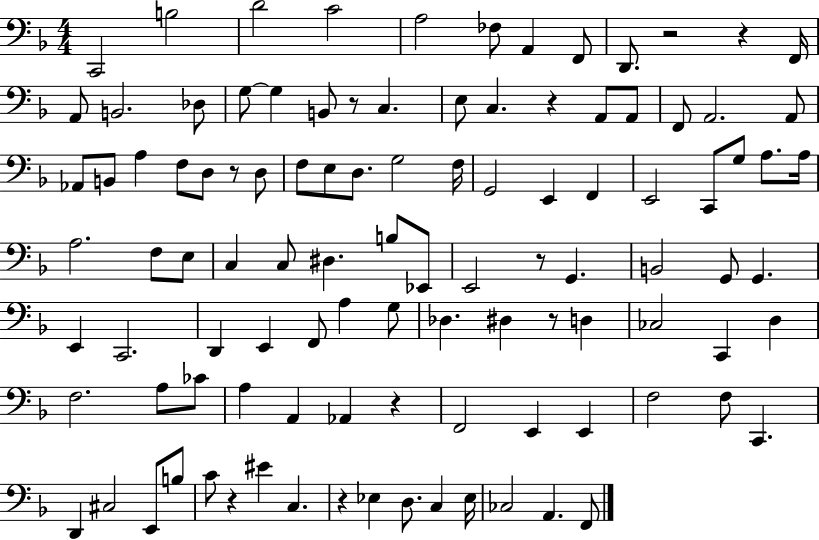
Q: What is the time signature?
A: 4/4